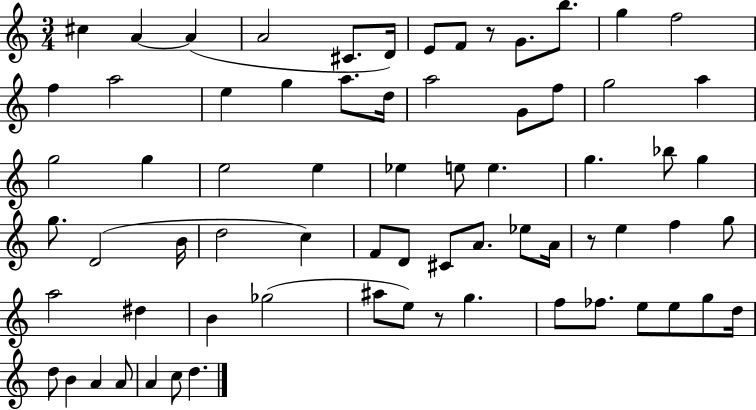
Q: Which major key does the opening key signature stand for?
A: C major